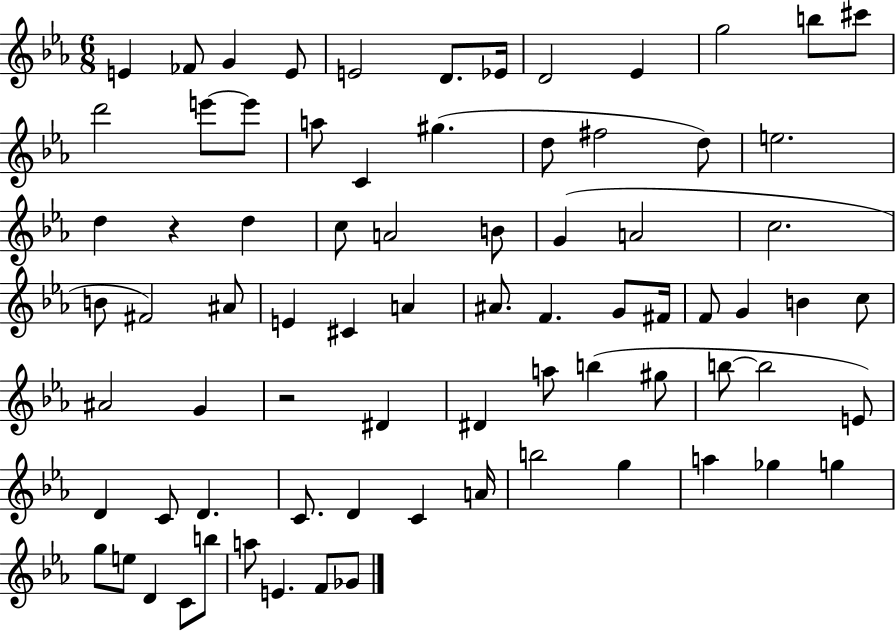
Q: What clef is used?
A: treble